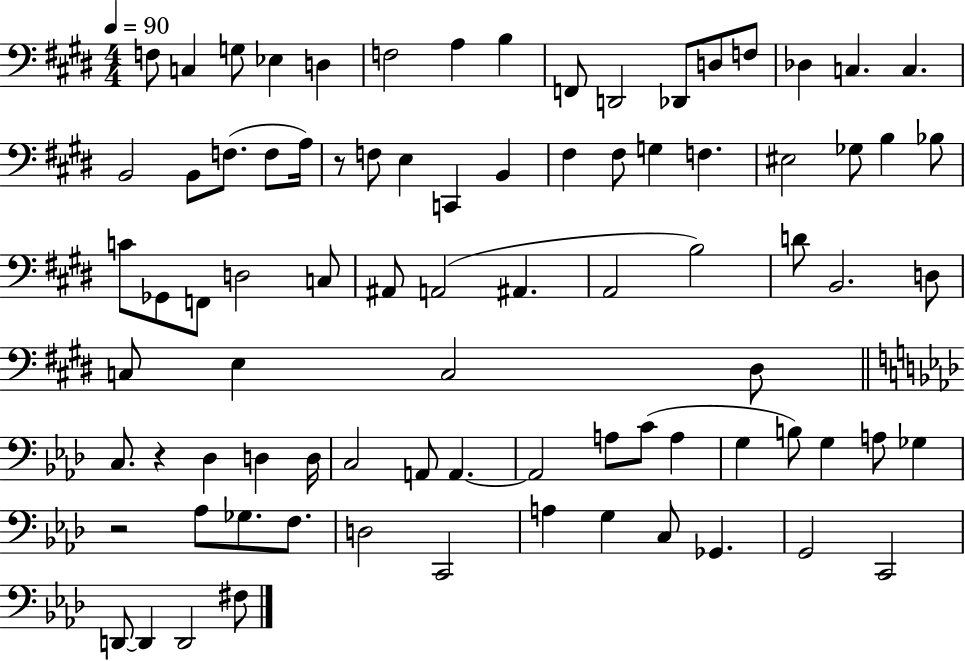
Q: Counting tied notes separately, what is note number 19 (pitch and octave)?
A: F3